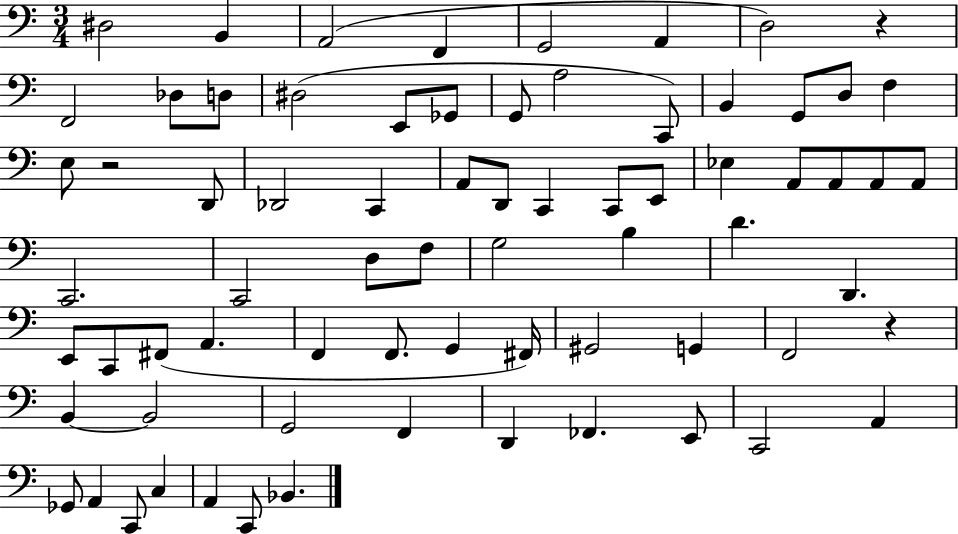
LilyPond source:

{
  \clef bass
  \numericTimeSignature
  \time 3/4
  \key c \major
  dis2 b,4 | a,2( f,4 | g,2 a,4 | d2) r4 | \break f,2 des8 d8 | dis2( e,8 ges,8 | g,8 a2 c,8) | b,4 g,8 d8 f4 | \break e8 r2 d,8 | des,2 c,4 | a,8 d,8 c,4 c,8 e,8 | ees4 a,8 a,8 a,8 a,8 | \break c,2. | c,2 d8 f8 | g2 b4 | d'4. d,4. | \break e,8 c,8 fis,8( a,4. | f,4 f,8. g,4 fis,16) | gis,2 g,4 | f,2 r4 | \break b,4~ b,2 | g,2 f,4 | d,4 fes,4. e,8 | c,2 a,4 | \break ges,8 a,4 c,8 c4 | a,4 c,8 bes,4. | \bar "|."
}